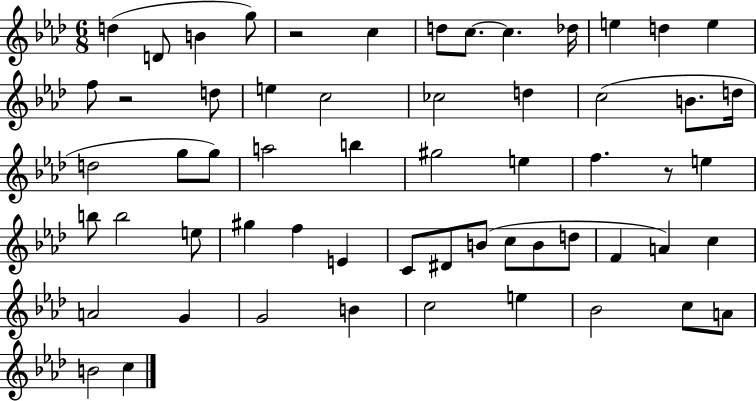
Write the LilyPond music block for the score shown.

{
  \clef treble
  \numericTimeSignature
  \time 6/8
  \key aes \major
  d''4( d'8 b'4 g''8) | r2 c''4 | d''8 c''8.~ c''4. des''16 | e''4 d''4 e''4 | \break f''8 r2 d''8 | e''4 c''2 | ces''2 d''4 | c''2( b'8. d''16 | \break d''2 g''8 g''8) | a''2 b''4 | gis''2 e''4 | f''4. r8 e''4 | \break b''8 b''2 e''8 | gis''4 f''4 e'4 | c'8 dis'8 b'8( c''8 b'8 d''8 | f'4 a'4) c''4 | \break a'2 g'4 | g'2 b'4 | c''2 e''4 | bes'2 c''8 a'8 | \break b'2 c''4 | \bar "|."
}